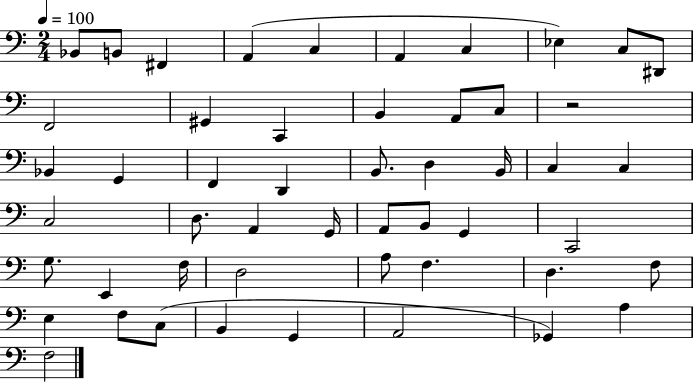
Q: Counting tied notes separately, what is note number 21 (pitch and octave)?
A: B2